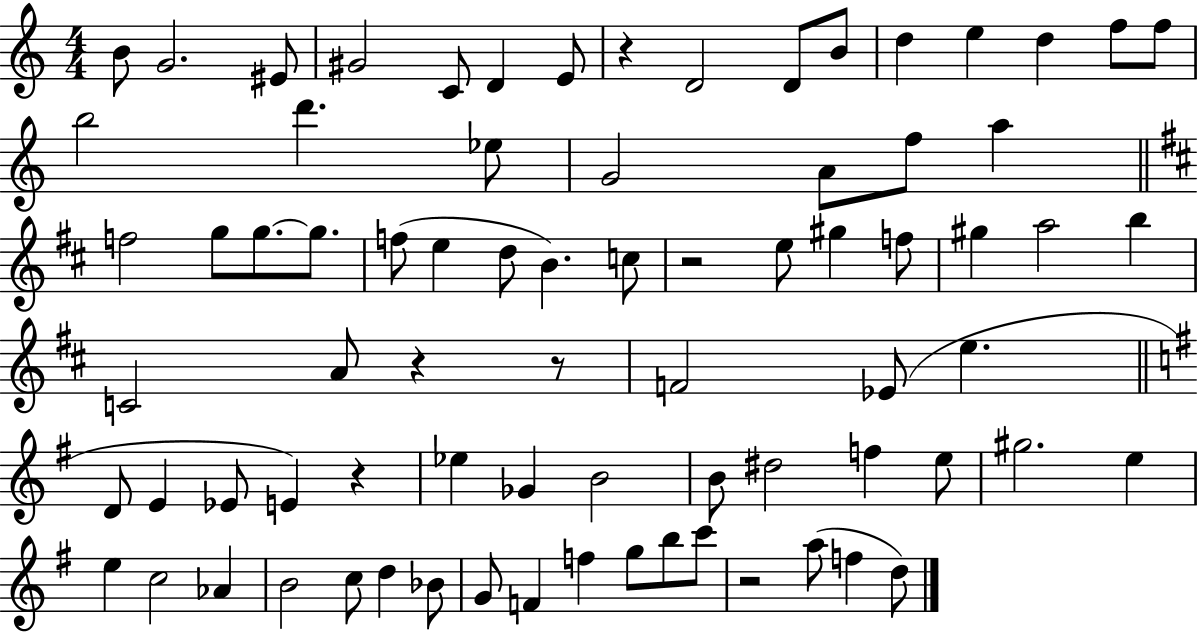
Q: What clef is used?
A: treble